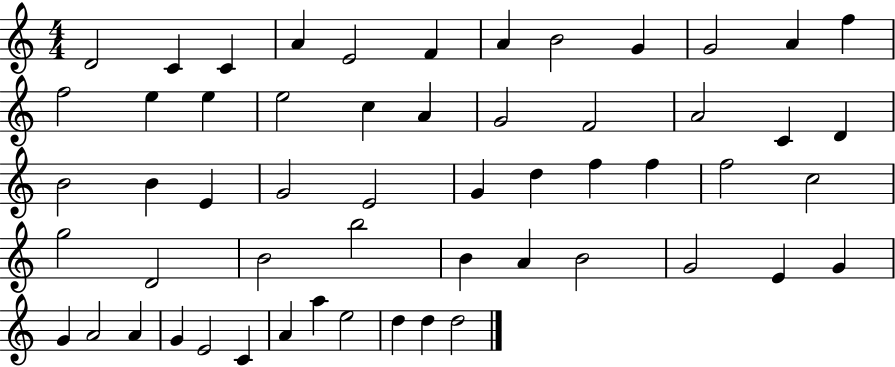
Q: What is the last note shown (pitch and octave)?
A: D5